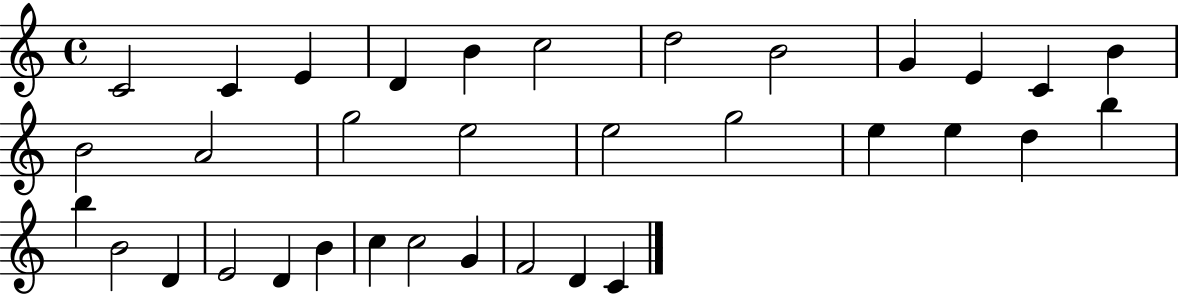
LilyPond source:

{
  \clef treble
  \time 4/4
  \defaultTimeSignature
  \key c \major
  c'2 c'4 e'4 | d'4 b'4 c''2 | d''2 b'2 | g'4 e'4 c'4 b'4 | \break b'2 a'2 | g''2 e''2 | e''2 g''2 | e''4 e''4 d''4 b''4 | \break b''4 b'2 d'4 | e'2 d'4 b'4 | c''4 c''2 g'4 | f'2 d'4 c'4 | \break \bar "|."
}